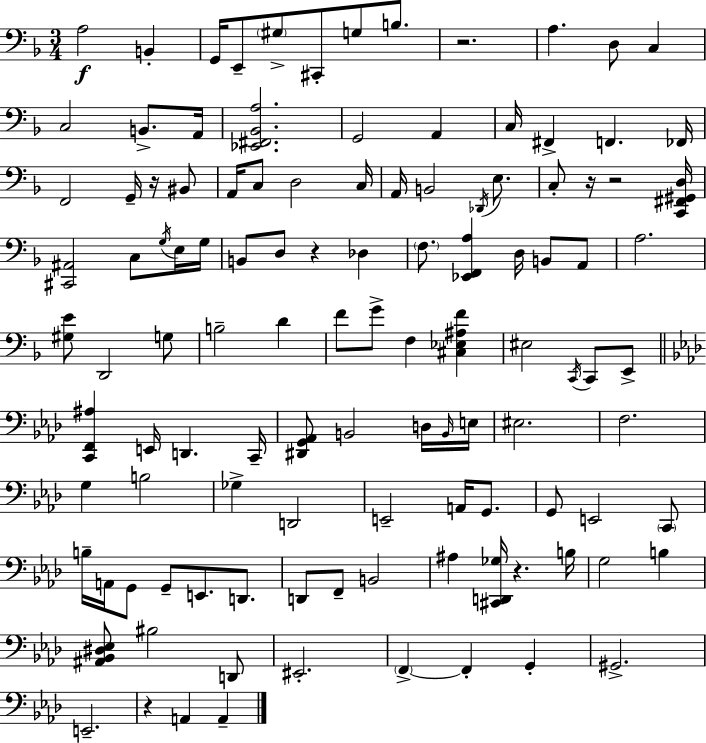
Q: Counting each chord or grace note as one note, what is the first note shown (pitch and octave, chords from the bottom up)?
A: A3